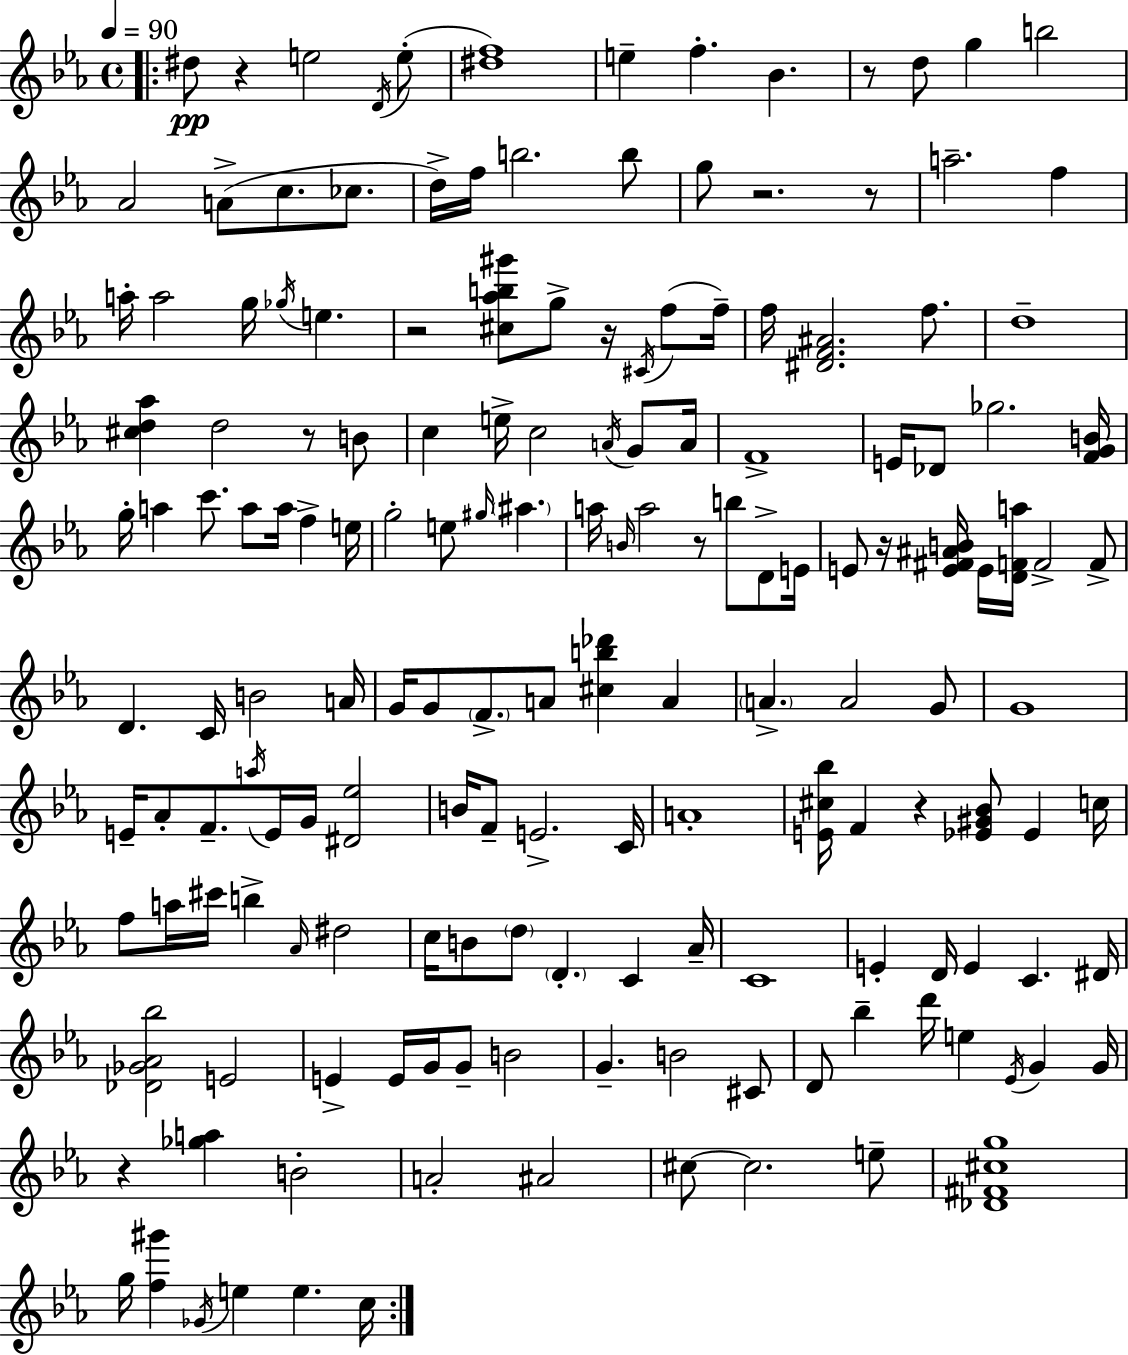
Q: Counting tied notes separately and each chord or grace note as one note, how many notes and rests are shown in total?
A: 164